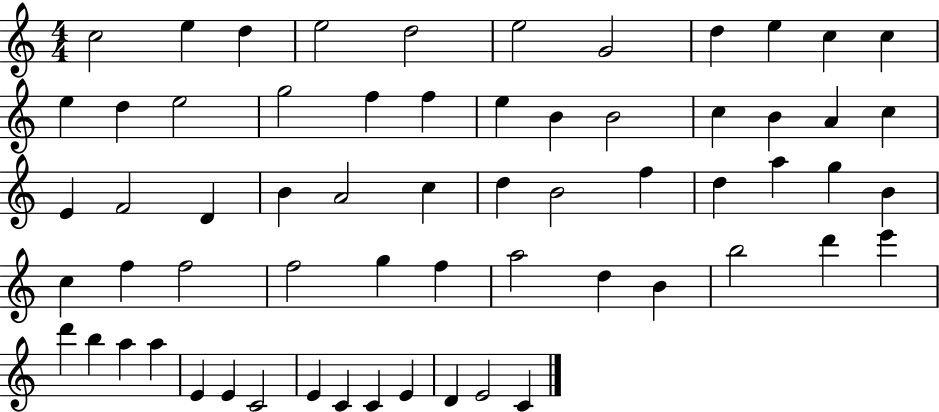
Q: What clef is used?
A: treble